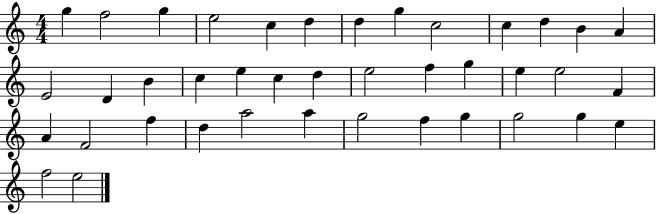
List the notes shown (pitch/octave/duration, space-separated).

G5/q F5/h G5/q E5/h C5/q D5/q D5/q G5/q C5/h C5/q D5/q B4/q A4/q E4/h D4/q B4/q C5/q E5/q C5/q D5/q E5/h F5/q G5/q E5/q E5/h F4/q A4/q F4/h F5/q D5/q A5/h A5/q G5/h F5/q G5/q G5/h G5/q E5/q F5/h E5/h